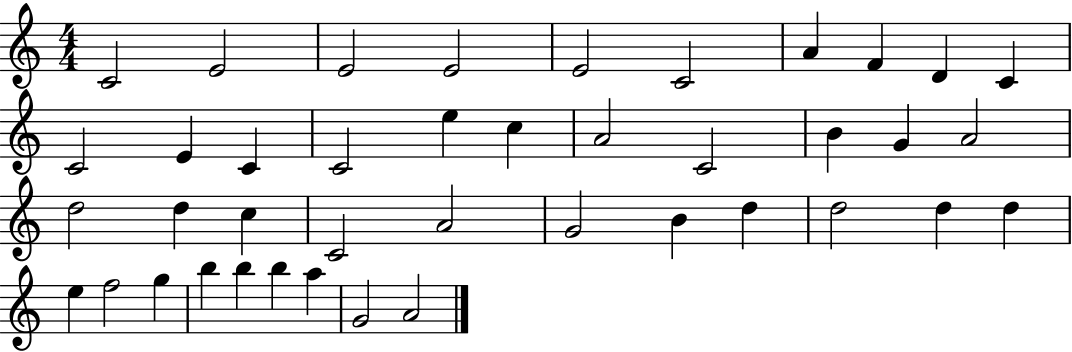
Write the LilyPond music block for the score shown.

{
  \clef treble
  \numericTimeSignature
  \time 4/4
  \key c \major
  c'2 e'2 | e'2 e'2 | e'2 c'2 | a'4 f'4 d'4 c'4 | \break c'2 e'4 c'4 | c'2 e''4 c''4 | a'2 c'2 | b'4 g'4 a'2 | \break d''2 d''4 c''4 | c'2 a'2 | g'2 b'4 d''4 | d''2 d''4 d''4 | \break e''4 f''2 g''4 | b''4 b''4 b''4 a''4 | g'2 a'2 | \bar "|."
}